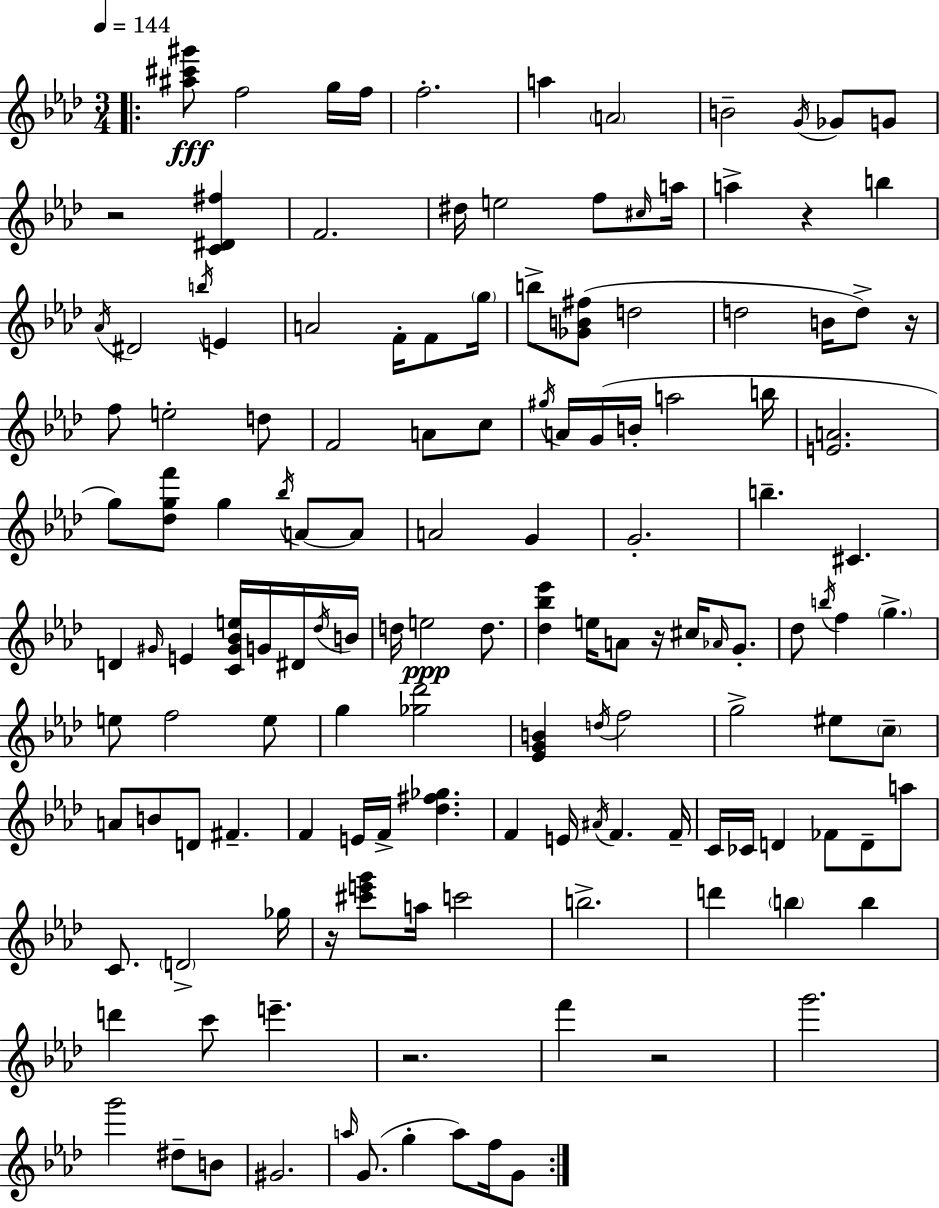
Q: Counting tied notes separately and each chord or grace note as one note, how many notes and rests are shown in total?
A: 141